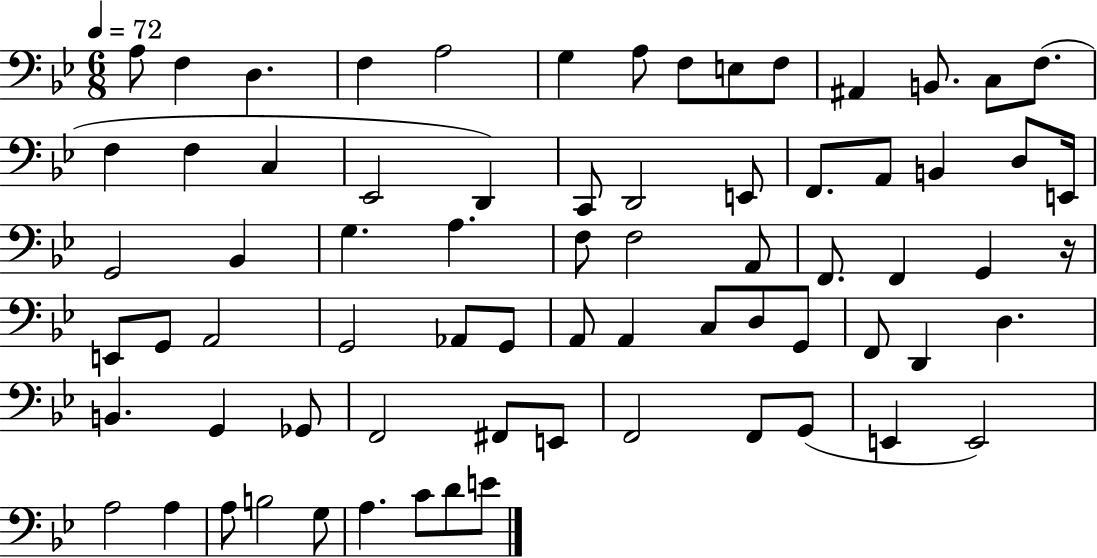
A3/e F3/q D3/q. F3/q A3/h G3/q A3/e F3/e E3/e F3/e A#2/q B2/e. C3/e F3/e. F3/q F3/q C3/q Eb2/h D2/q C2/e D2/h E2/e F2/e. A2/e B2/q D3/e E2/s G2/h Bb2/q G3/q. A3/q. F3/e F3/h A2/e F2/e. F2/q G2/q R/s E2/e G2/e A2/h G2/h Ab2/e G2/e A2/e A2/q C3/e D3/e G2/e F2/e D2/q D3/q. B2/q. G2/q Gb2/e F2/h F#2/e E2/e F2/h F2/e G2/e E2/q E2/h A3/h A3/q A3/e B3/h G3/e A3/q. C4/e D4/e E4/e